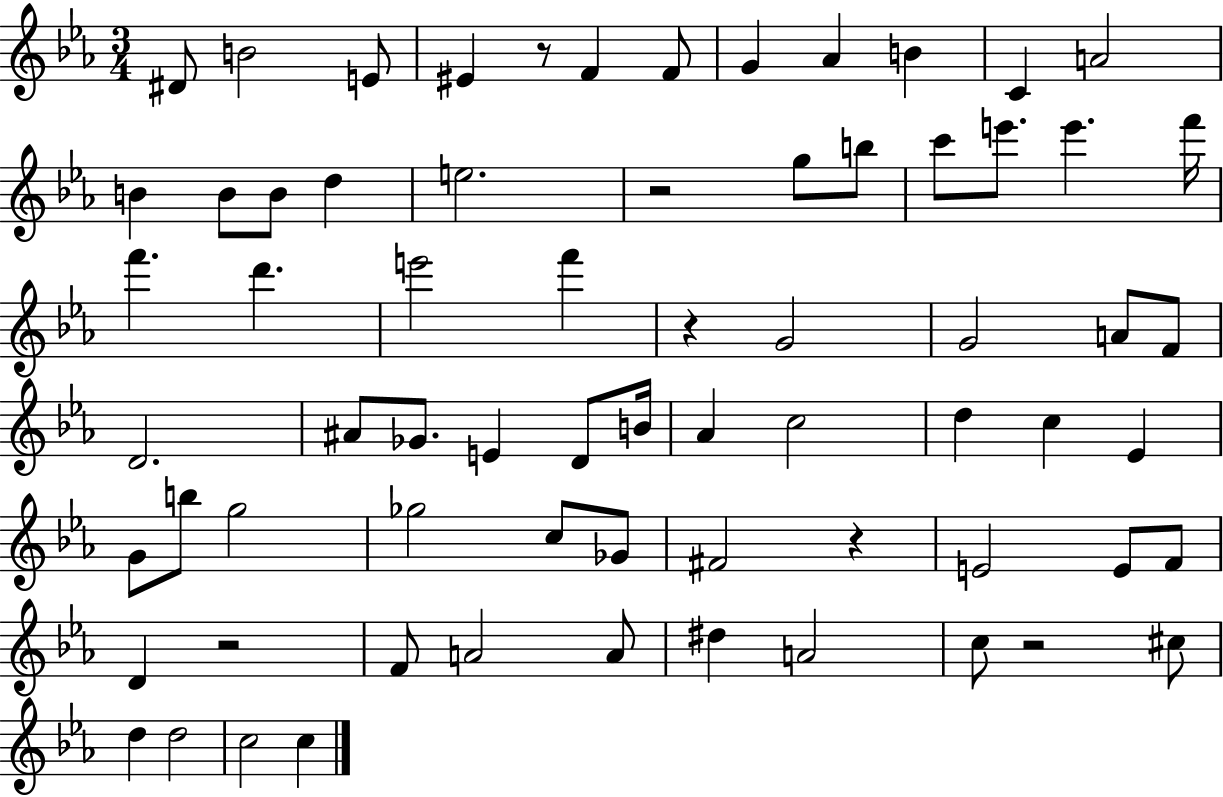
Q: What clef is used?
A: treble